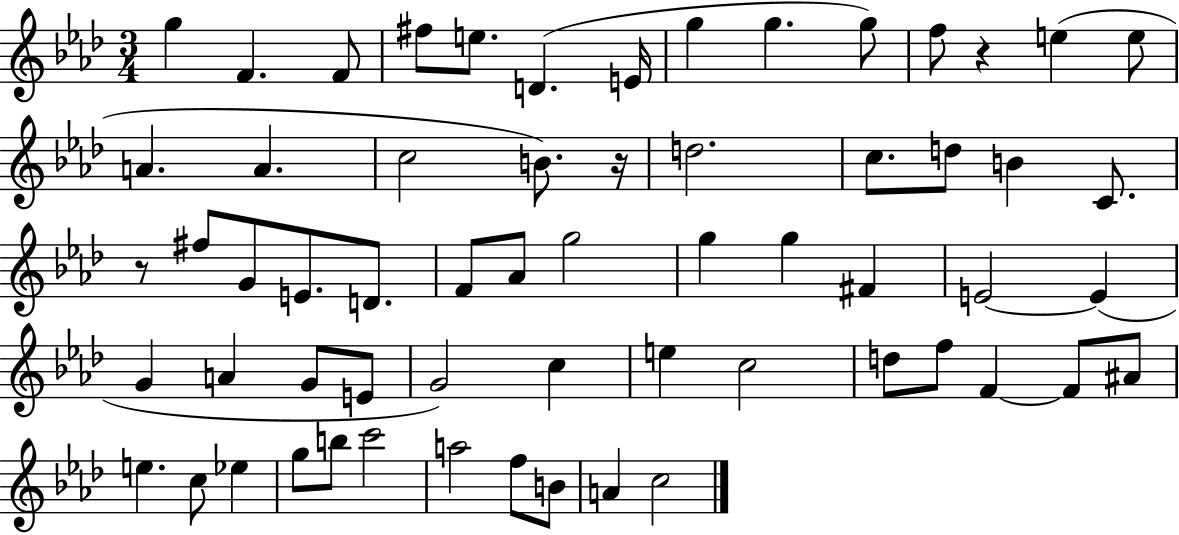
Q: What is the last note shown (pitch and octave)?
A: C5